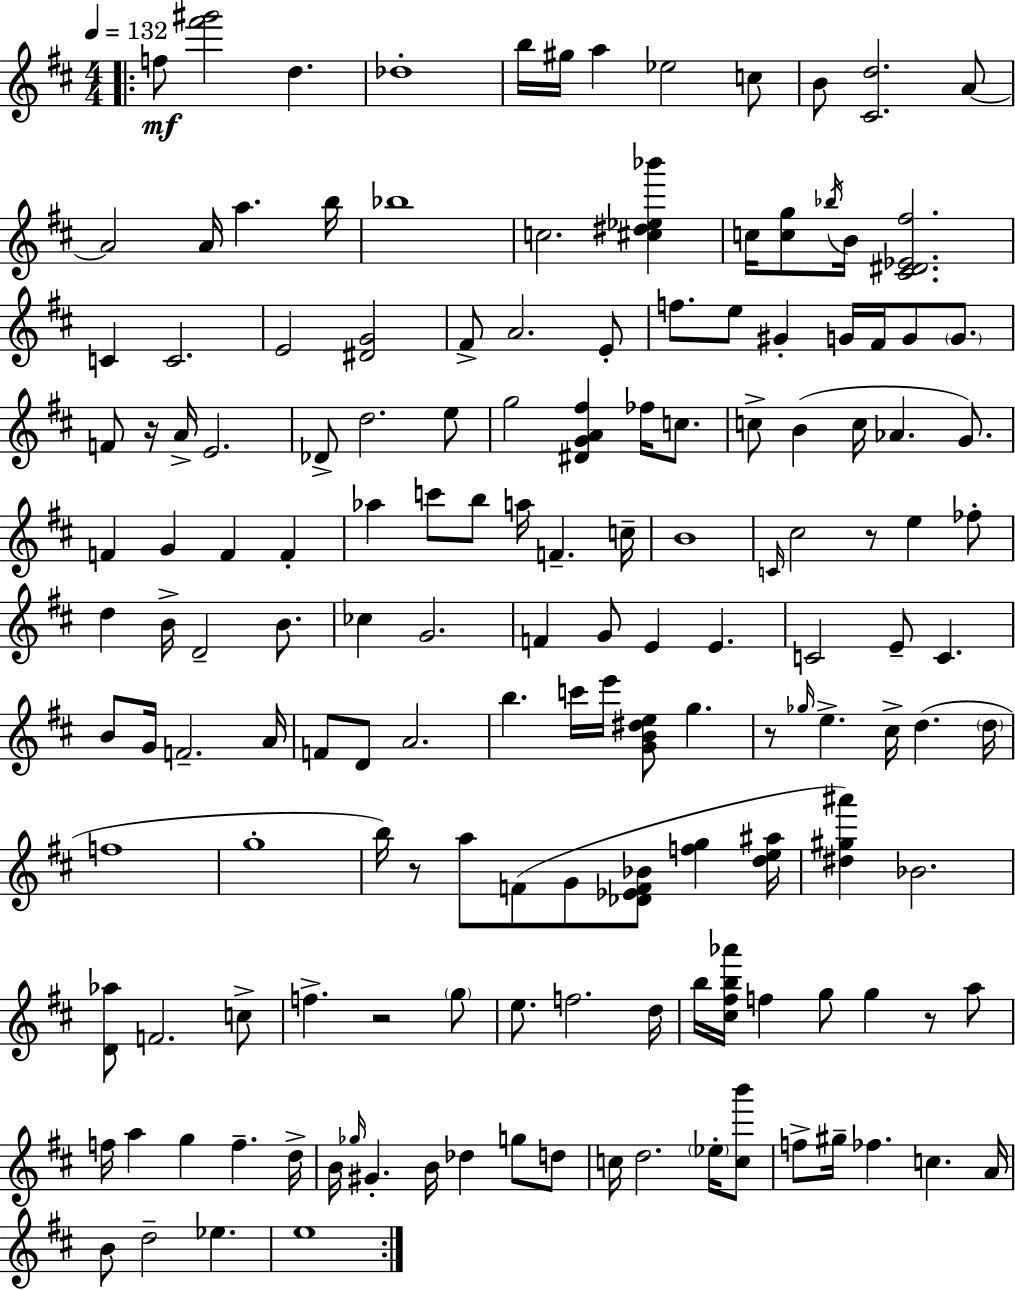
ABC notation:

X:1
T:
M:4/4
L:1/8
Q:1/4=132
K:D
|: !mf!=f [^f'^g']4 d3 | ._d8 | b/2 ^g/2 a2 _e4 =c | B [Cd]6 A- |
A4 A/2 a3 b/2 | _b8 | =c6 [^c^d_e_b']2 | =c/2 [=cg] {/_b/2} =B/2 [^C^D_Ef]6 |
=C2 =C6 | E4 [^DG]4 | !accent!F A6 .E | =f3/2 e .^G2 =G/2 ^F/2 =G =G3/2 |
=F z/2 !accent!A/2 E6 | !accent!_D =d6 e | g4 [^DGAf]2 _f/2 =c3/2 | !accent!=c (B2 =c/2 _A3 G3/2) |
=F2 G2 =F2 .=F2 | _a2 =c' b =a/2 !tenuto!=F3 !tenuto!=c/2 | B8 | {=C/2} ^c4 z e2 ._f |
d2 !accent!B/2 !tenuto!D4 B3/2 | _c2 G6 | =F2 G E2 E3 | =C4 !tenuto!E =C3 |
B G/2 !tenuto!=F6 A/2 | =F D A6 | b3 =c'/2 e'/2 [GB^de] g3 | z {_g/2} !accent!e3 !accent!c/2 (d3 d/2 |
=f8 | .g8 | b/2) z a (=F G [_D_E=F_B] [=fg]2 [=d=e^a]/2 | [^d^g^a']2) _B6 |
[D_a] =F6 !accent!=c | !accent!=f3 z4 g | e3/2 =f6 d/2 | b/2 [cfb_a']/2 =f2 g g2 z =a |
=f/2 a2 g2 !tenuto!=f3 !accent!d/2 | B/2 {_g/2} .^G3 B/2 _d2 =g =d | =c/2 d6 ._e/2 [=cb'] | !accent!=f !tenuto!^g/2 _f3 =c3 A/2 |
B !tenuto!d4 _e3 | e8 :|